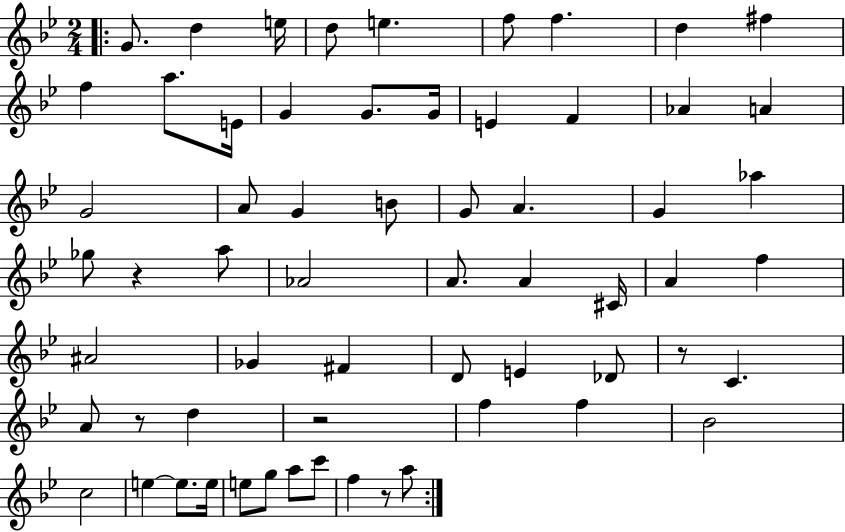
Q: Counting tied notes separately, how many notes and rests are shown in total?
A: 62